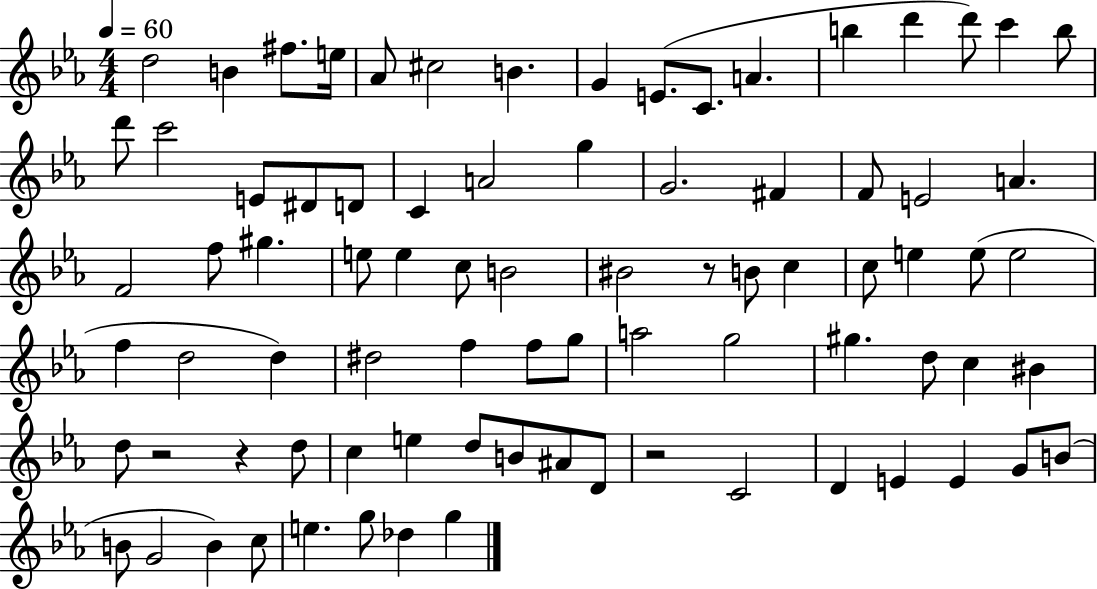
D5/h B4/q F#5/e. E5/s Ab4/e C#5/h B4/q. G4/q E4/e. C4/e. A4/q. B5/q D6/q D6/e C6/q B5/e D6/e C6/h E4/e D#4/e D4/e C4/q A4/h G5/q G4/h. F#4/q F4/e E4/h A4/q. F4/h F5/e G#5/q. E5/e E5/q C5/e B4/h B#4/h R/e B4/e C5/q C5/e E5/q E5/e E5/h F5/q D5/h D5/q D#5/h F5/q F5/e G5/e A5/h G5/h G#5/q. D5/e C5/q B#4/q D5/e R/h R/q D5/e C5/q E5/q D5/e B4/e A#4/e D4/e R/h C4/h D4/q E4/q E4/q G4/e B4/e B4/e G4/h B4/q C5/e E5/q. G5/e Db5/q G5/q